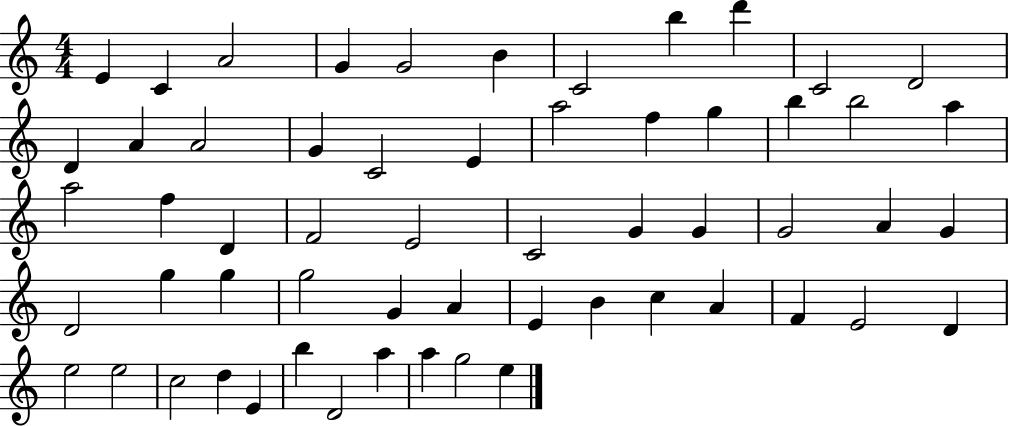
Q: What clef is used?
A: treble